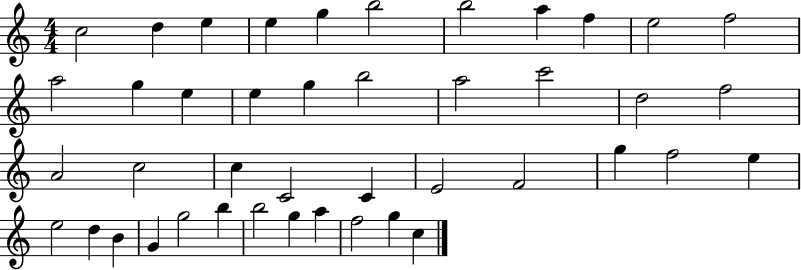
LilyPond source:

{
  \clef treble
  \numericTimeSignature
  \time 4/4
  \key c \major
  c''2 d''4 e''4 | e''4 g''4 b''2 | b''2 a''4 f''4 | e''2 f''2 | \break a''2 g''4 e''4 | e''4 g''4 b''2 | a''2 c'''2 | d''2 f''2 | \break a'2 c''2 | c''4 c'2 c'4 | e'2 f'2 | g''4 f''2 e''4 | \break e''2 d''4 b'4 | g'4 g''2 b''4 | b''2 g''4 a''4 | f''2 g''4 c''4 | \break \bar "|."
}